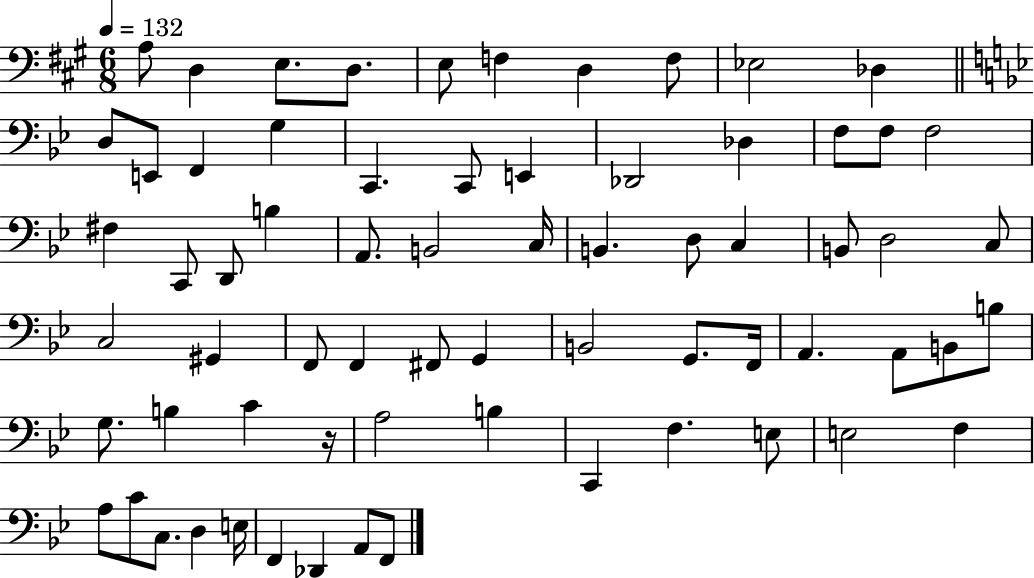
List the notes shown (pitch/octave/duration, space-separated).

A3/e D3/q E3/e. D3/e. E3/e F3/q D3/q F3/e Eb3/h Db3/q D3/e E2/e F2/q G3/q C2/q. C2/e E2/q Db2/h Db3/q F3/e F3/e F3/h F#3/q C2/e D2/e B3/q A2/e. B2/h C3/s B2/q. D3/e C3/q B2/e D3/h C3/e C3/h G#2/q F2/e F2/q F#2/e G2/q B2/h G2/e. F2/s A2/q. A2/e B2/e B3/e G3/e. B3/q C4/q R/s A3/h B3/q C2/q F3/q. E3/e E3/h F3/q A3/e C4/e C3/e. D3/q E3/s F2/q Db2/q A2/e F2/e